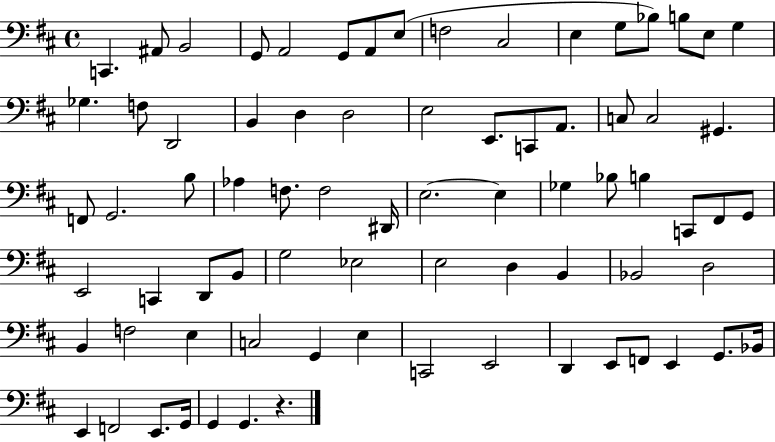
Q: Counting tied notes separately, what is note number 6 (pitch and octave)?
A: G2